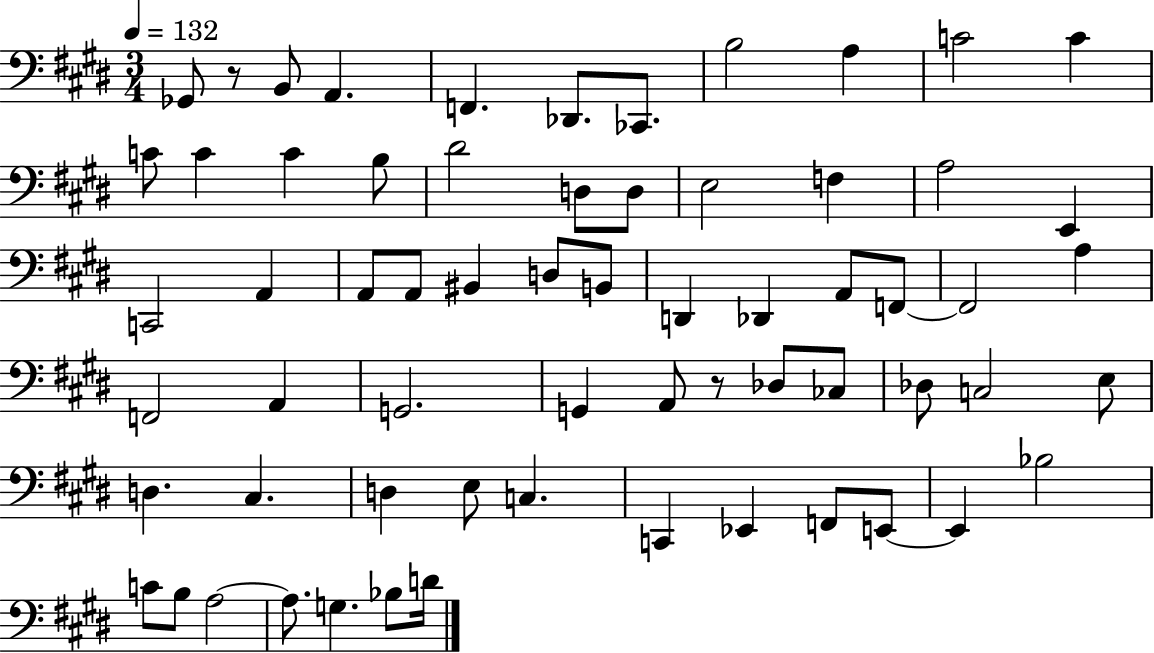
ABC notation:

X:1
T:
M:3/4
L:1/8
Q:1/4=132
K:E clef=bass
_G,, z B,, A,,3 | =F,,3 _D,,3/2 _C,,3/2 | B,4 A,2 | =C4 =C2 |
=C =C2 =C2 B, | D4 =D, =D, | E,4 =F,2 | A,4 E,,2 |
=C,,4 A,,2 | A,, A,, ^B,,2 =D, =B,, | =D,,2 _D,,2 A,, =F,,- | =F,,4 A,2 |
=F,,4 A,,2 | =G,,6 | =G,,2 A,, z _D, _C, | _D, =C,4 E, |
=D,3 C,3 | =D,2 E, =C,3 | =C,,2 _E,,2 =F,, =E,,- | E,,2 _B,4 |
=C B, A,4- | A,3/2 =G,3 _B, =D/2 |]